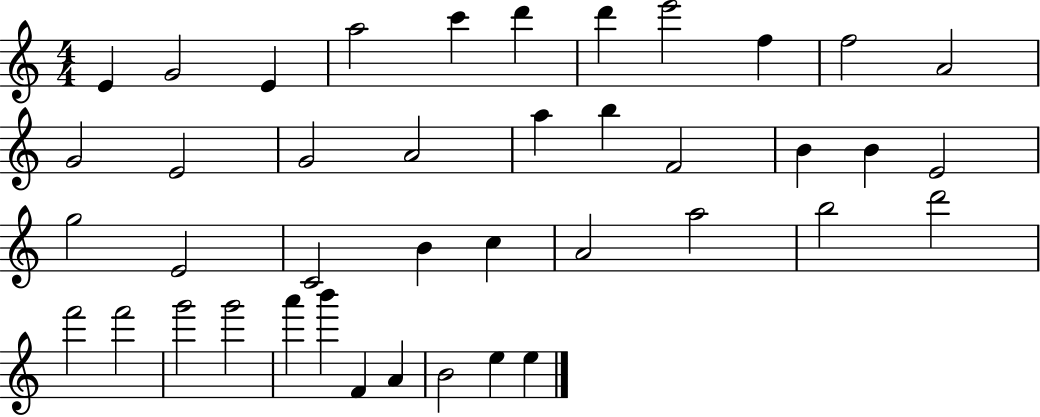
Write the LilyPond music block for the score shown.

{
  \clef treble
  \numericTimeSignature
  \time 4/4
  \key c \major
  e'4 g'2 e'4 | a''2 c'''4 d'''4 | d'''4 e'''2 f''4 | f''2 a'2 | \break g'2 e'2 | g'2 a'2 | a''4 b''4 f'2 | b'4 b'4 e'2 | \break g''2 e'2 | c'2 b'4 c''4 | a'2 a''2 | b''2 d'''2 | \break f'''2 f'''2 | g'''2 g'''2 | a'''4 b'''4 f'4 a'4 | b'2 e''4 e''4 | \break \bar "|."
}